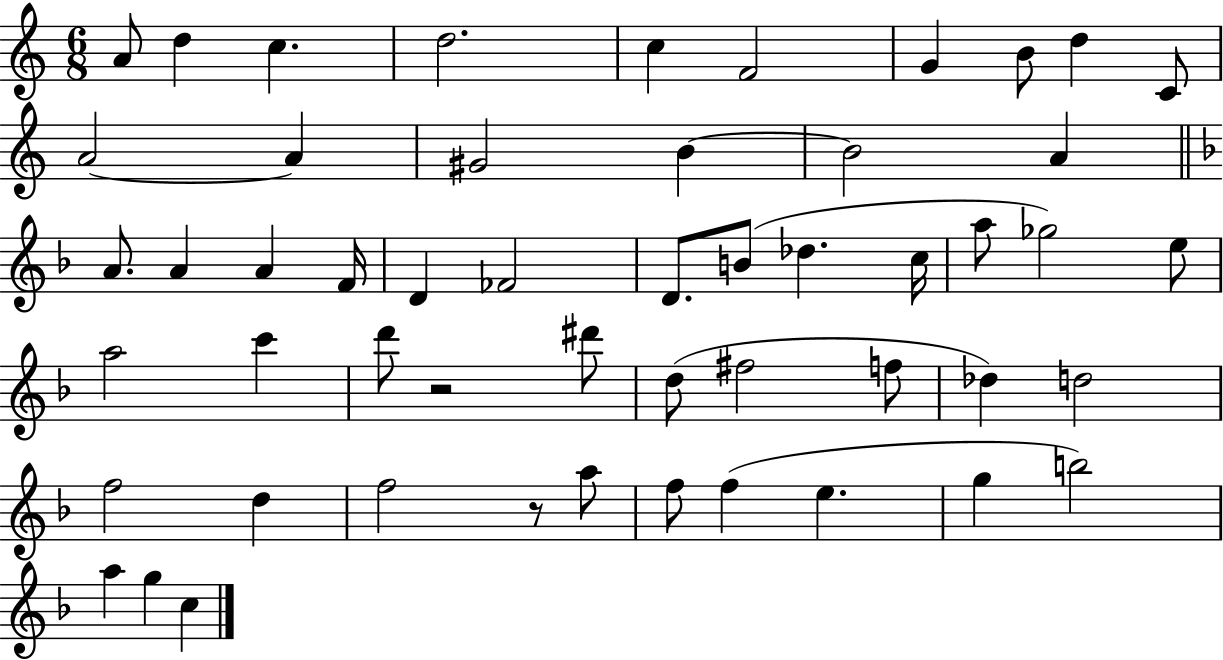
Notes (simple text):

A4/e D5/q C5/q. D5/h. C5/q F4/h G4/q B4/e D5/q C4/e A4/h A4/q G#4/h B4/q B4/h A4/q A4/e. A4/q A4/q F4/s D4/q Fb4/h D4/e. B4/e Db5/q. C5/s A5/e Gb5/h E5/e A5/h C6/q D6/e R/h D#6/e D5/e F#5/h F5/e Db5/q D5/h F5/h D5/q F5/h R/e A5/e F5/e F5/q E5/q. G5/q B5/h A5/q G5/q C5/q